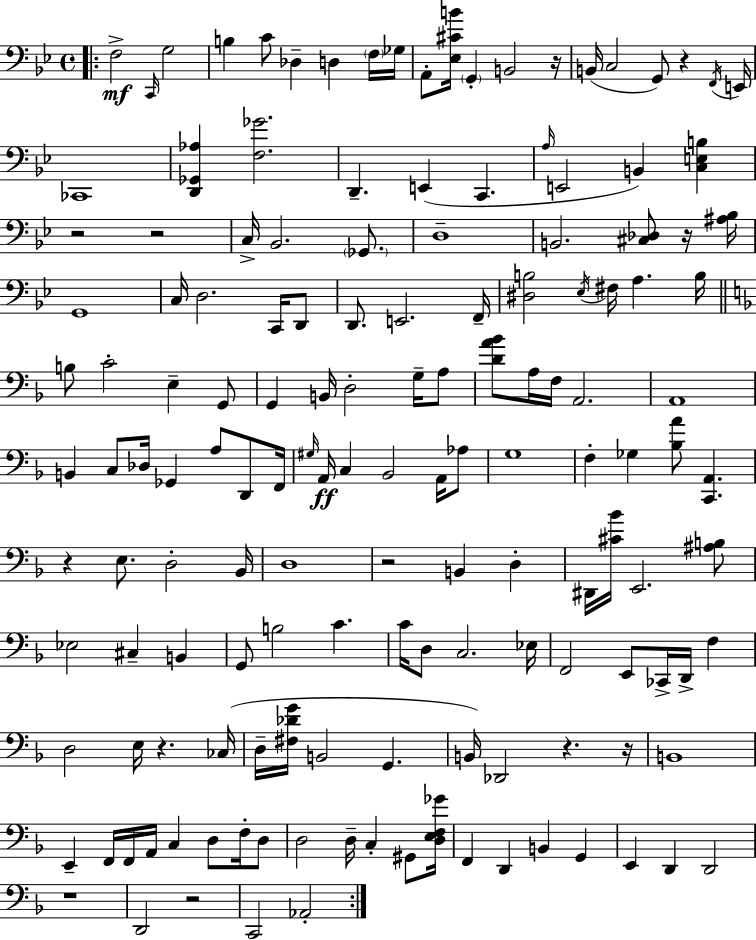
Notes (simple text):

F3/h {C2/s} G3/h B3/q C4/e Db3/q D3/q F3/s Gb3/s A2/e [Eb3,C#4,B4]/s G2/q B2/h R/s B2/s C3/h G2/e R/q {F2/s} E2/s Cb2/w [D2,Gb2,Ab3]/q [F3,Gb4]/h. D2/q. E2/q C2/q. {A3/s} E2/h B2/q [C3,E3,B3]/q R/h R/h C3/s Bb2/h. Gb2/e. D3/w B2/h. [C#3,Db3]/e R/s [A#3,Bb3]/s G2/w C3/s D3/h. C2/s D2/e D2/e. E2/h. F2/s [D#3,B3]/h {Eb3/s} F#3/s A3/q. B3/s B3/e C4/h E3/q G2/e G2/q B2/s D3/h G3/s A3/e [D4,A4,Bb4]/e A3/s F3/s A2/h. A2/w B2/q C3/e Db3/s Gb2/q A3/e D2/e F2/s {G#3/s} A2/s C3/q Bb2/h A2/s Ab3/e G3/w F3/q Gb3/q [Bb3,A4]/e [C2,A2]/q. R/q E3/e. D3/h Bb2/s D3/w R/h B2/q D3/q D#2/s [C#4,Bb4]/s E2/h. [A#3,B3]/e Eb3/h C#3/q B2/q G2/e B3/h C4/q. C4/s D3/e C3/h. Eb3/s F2/h E2/e Cb2/s D2/s F3/q D3/h E3/s R/q. Cb3/s D3/s [F#3,Db4,G4]/s B2/h G2/q. B2/s Db2/h R/q. R/s B2/w E2/q F2/s F2/s A2/s C3/q D3/e F3/s D3/e D3/h D3/s C3/q G#2/e [D3,E3,F3,Gb4]/s F2/q D2/q B2/q G2/q E2/q D2/q D2/h R/w D2/h R/h C2/h Ab2/h